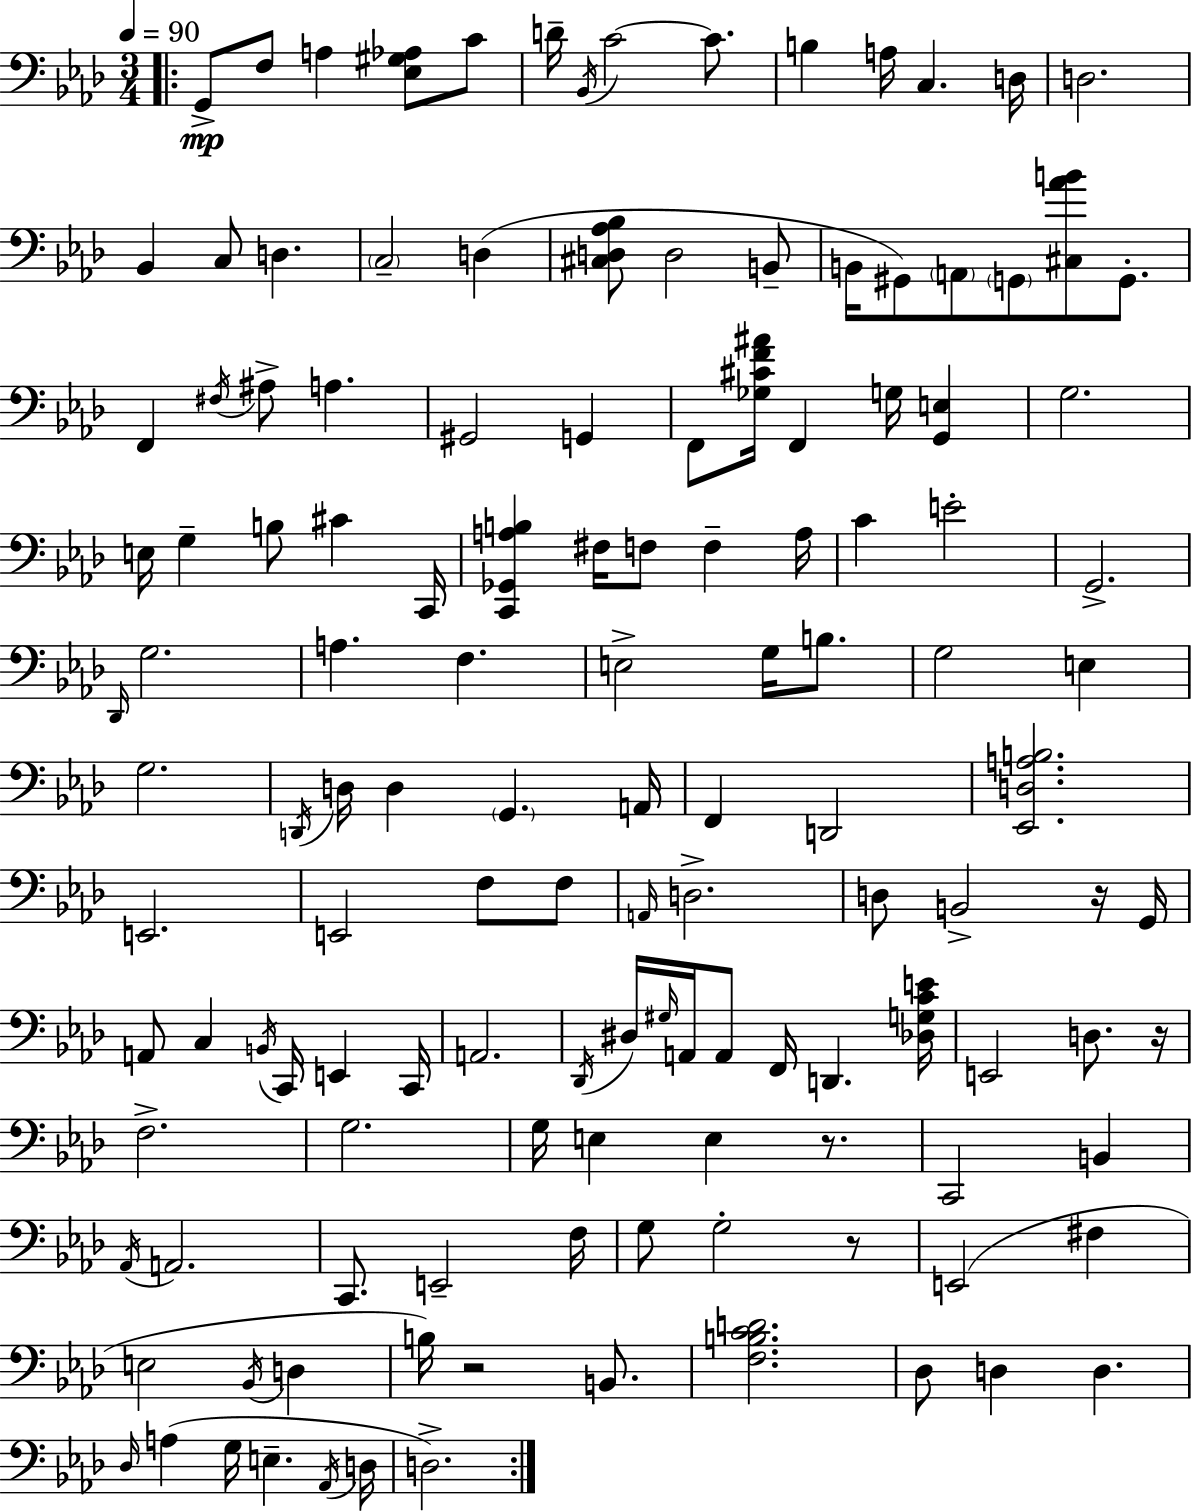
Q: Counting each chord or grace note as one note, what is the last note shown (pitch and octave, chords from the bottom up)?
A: D3